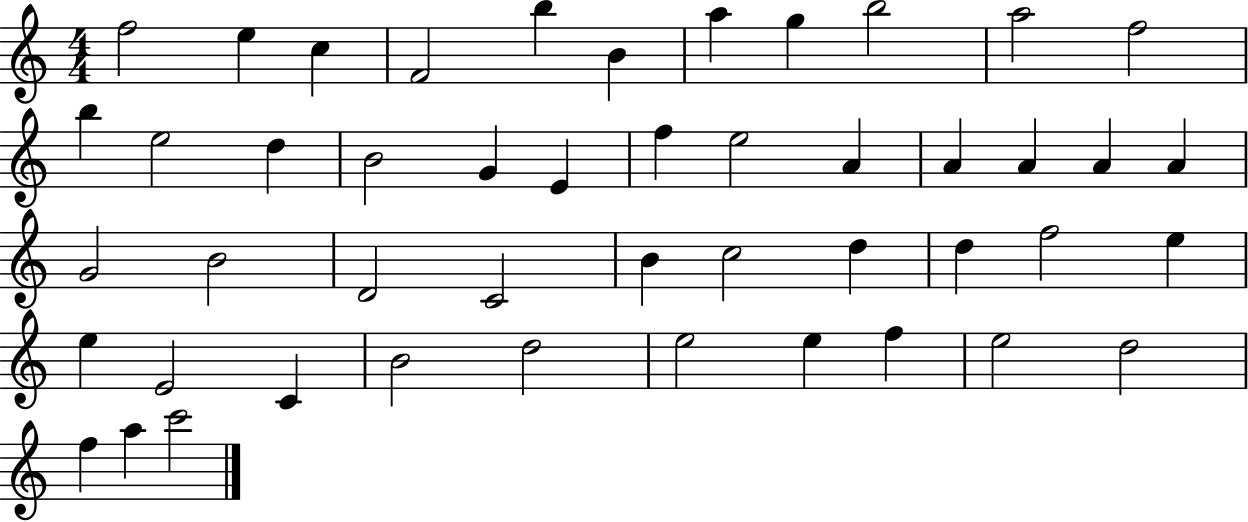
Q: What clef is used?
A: treble